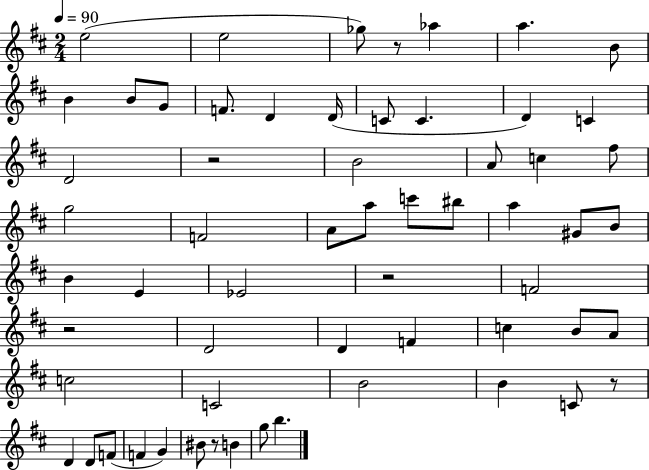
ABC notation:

X:1
T:
M:2/4
L:1/8
Q:1/4=90
K:D
(e4 | e4 | _g) z _a2 | a3 B |
B2 B G | =F3/2 D2 (D/2 | =C =C3 | D2) =C2 |
D4 | z4 | B4 | A =c2 f |
g4 | =F4 | A a =c' ^b | a2 ^G B |
B2 E2 | _E4 | z4 | =F4 |
z4 | D4 | D2 =F2 | =c2 B A |
=c4 | =C4 | B4 | B2 =C z |
D2 D (=F | =F2 G2) | ^B z =B2 | g b3 |]